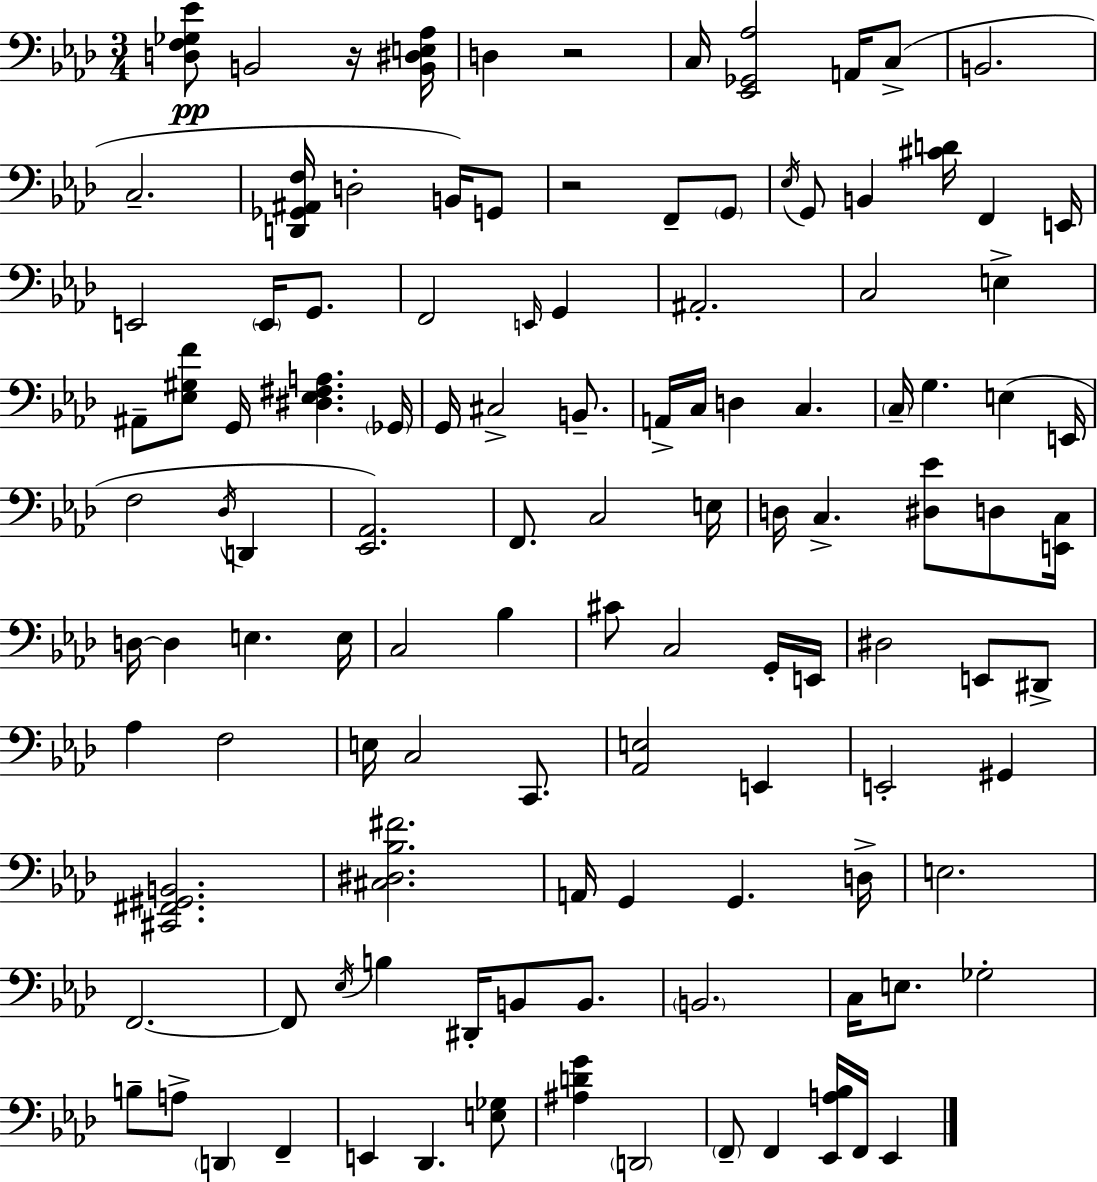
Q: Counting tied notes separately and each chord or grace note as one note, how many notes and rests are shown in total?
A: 116